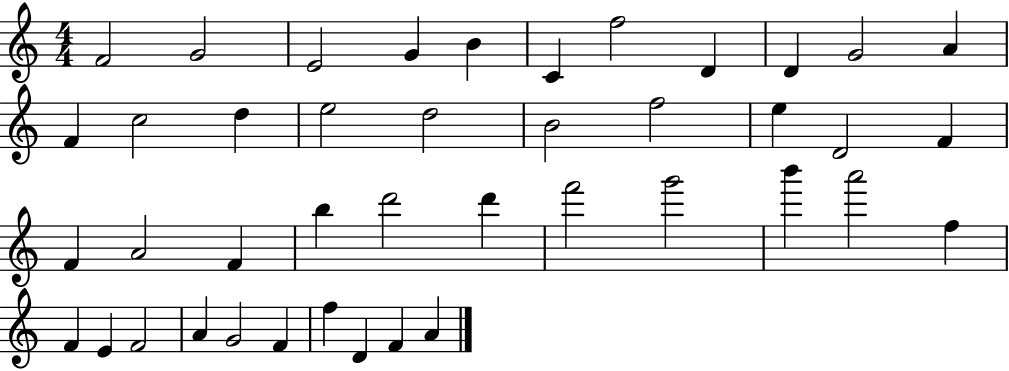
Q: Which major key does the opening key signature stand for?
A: C major